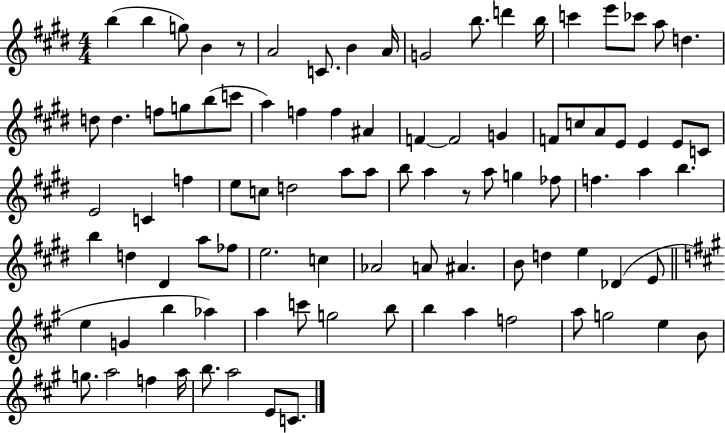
X:1
T:
M:4/4
L:1/8
K:E
(b2 b2 =g) B2 z | A4 =C3/2 B2 A/2 | =G4 b3/2 =d'2 b/2 | =c'2 e' _c' a =d3 |
=d =d3 =f =g (b =c' | a2) =f2 =f2 ^A2 | =F2- =F4 =G2 | =F =c A E E2 E =C |
E4 =C2 =f2 | e =c =d4 a a | b a2 z a =g2 _f | =f3 a2 b3 |
b2 =d2 ^D2 a _f | e6 =c2 | _A4 =A ^A3 | B =d2 e2 (_D2 E ||
K:A
e2 =G2 b2 _a2) | a2 =c' =g4 b | b2 a2 =f4 | a =g4 e2 B |
=g3/2 a4 =f2 a/2 | b3/2 a4 E =C3/2 |]